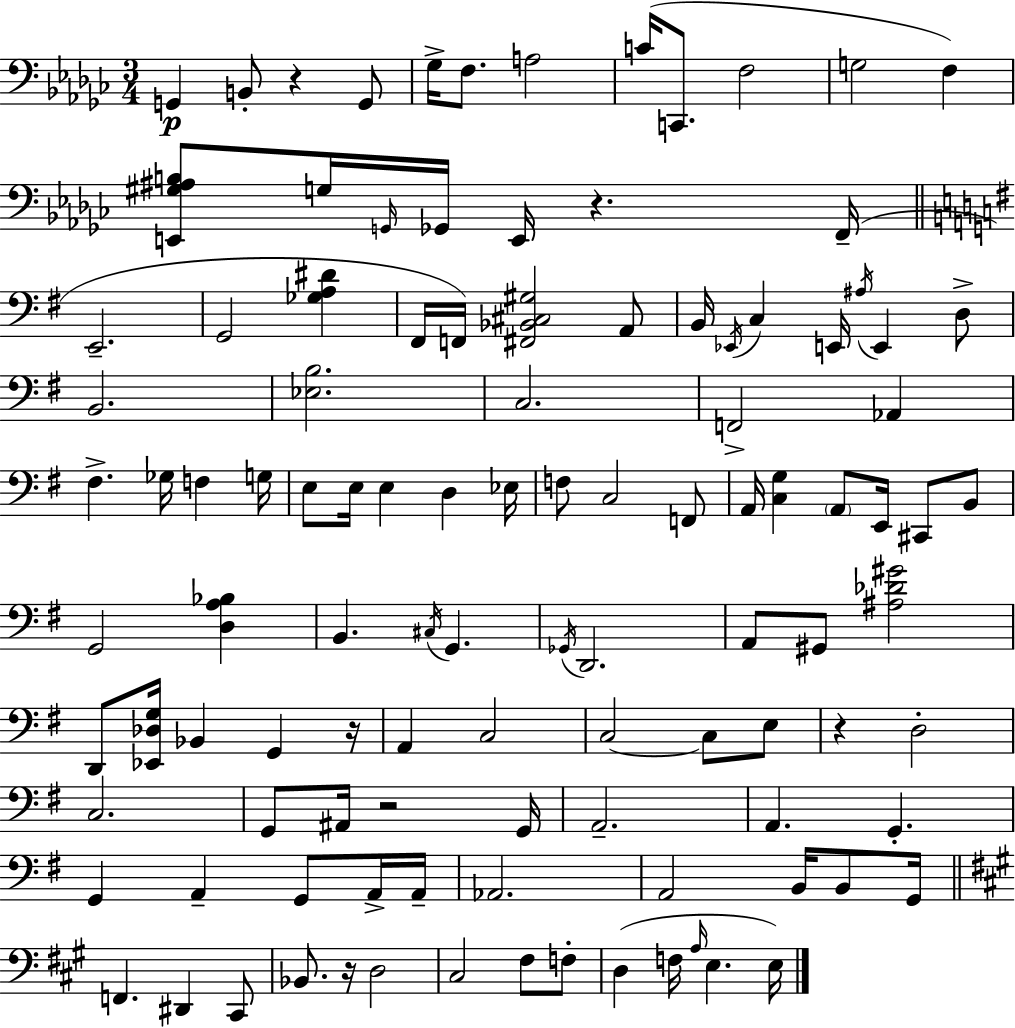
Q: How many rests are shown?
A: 6